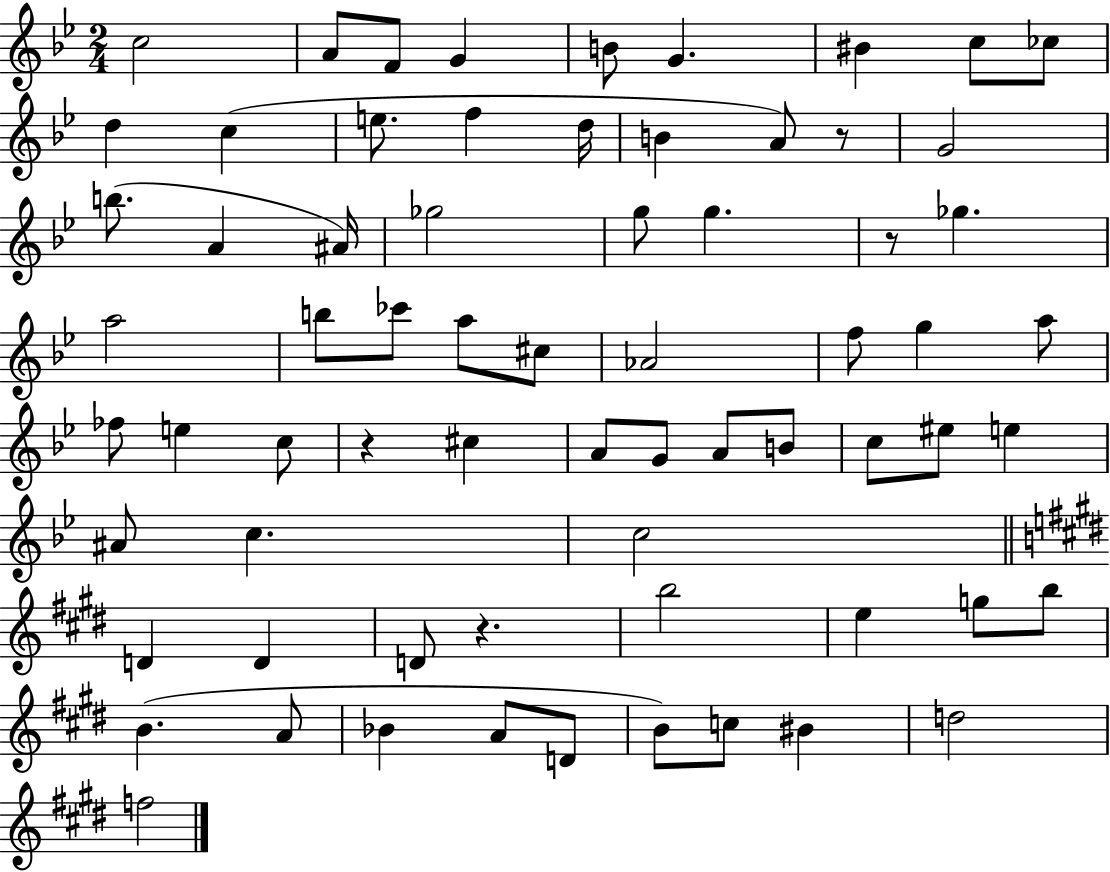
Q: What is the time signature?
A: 2/4